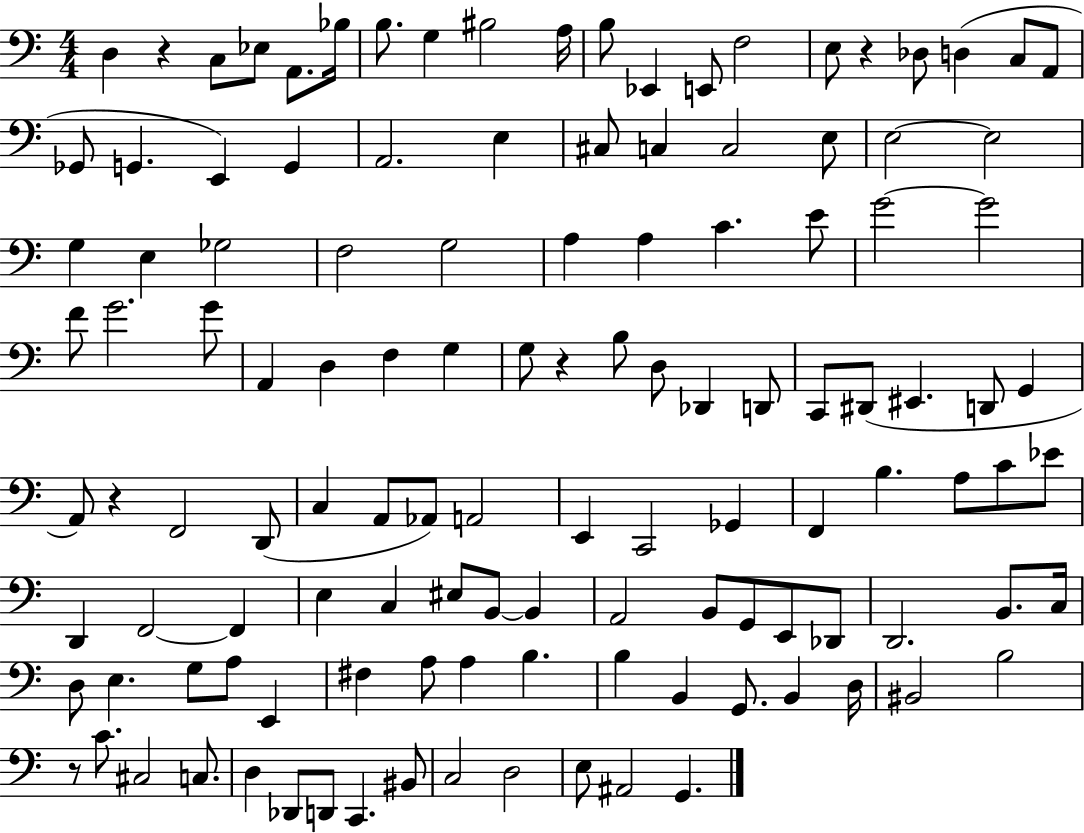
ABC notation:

X:1
T:
M:4/4
L:1/8
K:C clef=bass
D,2 z2 C, _E, A,,3/2 _B,/2 | B,3/2 G,2 ^B,4 A,/2 | B, _E,,2 =E,, F,4 | E, z2 _D, (=D,2 C, A,, |
_G,, =G,,3 E,,2) =G,,2 | A,,6 E,2 | ^C, =C,2 =C,4 E, | E,4- E,4 |
G,2 E,2 _G,4 | F,4 G,4 | A,2 A,2 C3 E | G4- G4 |
F G6 G | A,,2 D,2 F,2 G,2 | G, z2 B, D, _D,,2 =D,, | C,, (^D,, ^E,,3 =D,, G,,2 |
A,,) z2 F,,4 (D,, | C,2 A,, _A,,) =A,,4 | E,,2 C,,4 _G,,2 | F,,2 B,3 A, C _E |
D,,2 F,,4- F,,2 | E,2 C,2 ^E, B,,- B,,2 | A,,4 B,, G,, E,, _D,, | D,,6 B,,3/2 C,/2 |
D, E,3 G, A, E,,2 | ^F,2 A, A,2 B,3 | B,2 B,,2 G,,3/2 B,,2 D,/2 | ^B,,4 =B,4 |
z C3/2 ^C,4 =C,3/2 | D,2 _D,, =D,, C,,3 ^B,, | C,4 D,4 | E, ^A,,4 G,,3 |]